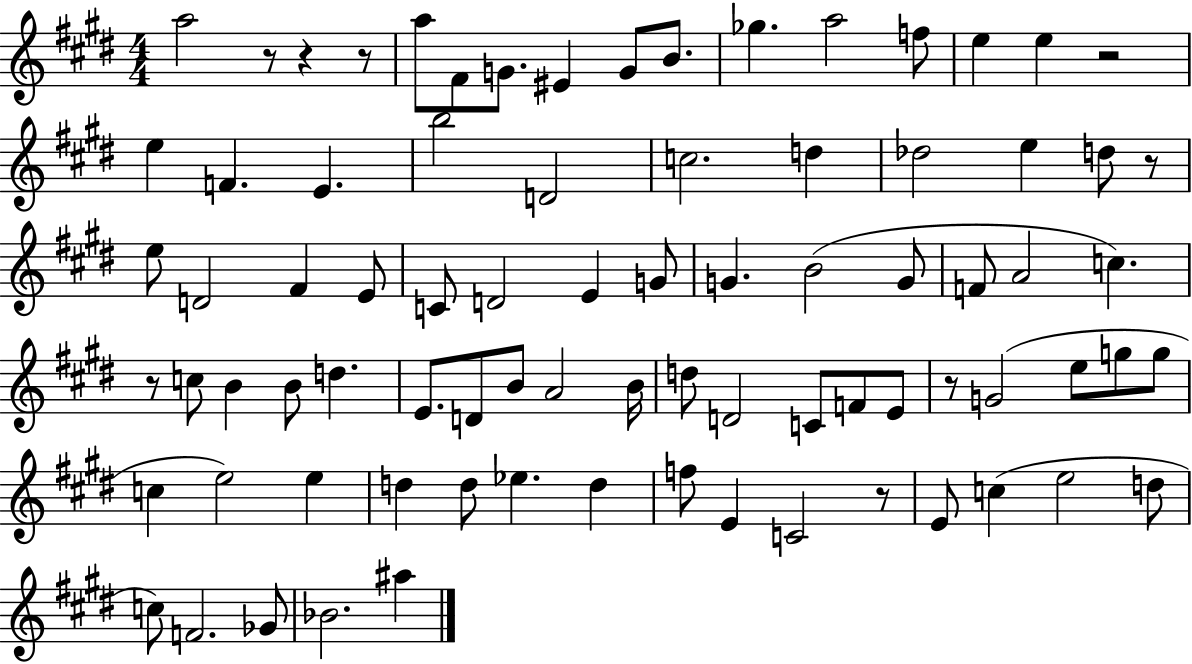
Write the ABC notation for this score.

X:1
T:
M:4/4
L:1/8
K:E
a4 z z2 z | a F =G3/2 ^E2 =G B3/2 | _g3 a4 =f | e2 e2 z4 |
e2 =F3 E3 | b4 =D4 | =c6 =d2 | _d4 e2 =d z |
e =D4 F2 E | =C =D4 E2 =G | =G3 (B4 =G | =F A4 =c3) |
z =c B2 B =d3 | E3/2 =D B A4 B/2 | =d =D4 =C =F E | z (=G4 e =g =g |
=c2 e4) e2 | =d2 =d _e3 =d2 | =f E2 =C4 z | E (=c2 e4 =d |
=c) =F6 _G | _B6 ^a2 |]